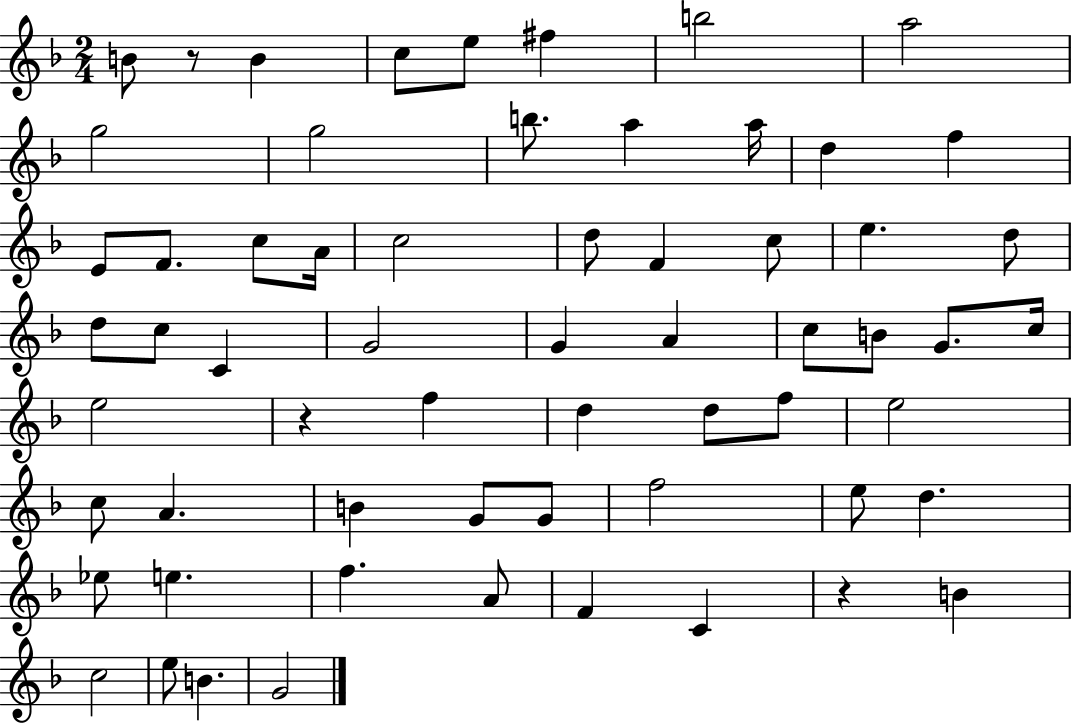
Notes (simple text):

B4/e R/e B4/q C5/e E5/e F#5/q B5/h A5/h G5/h G5/h B5/e. A5/q A5/s D5/q F5/q E4/e F4/e. C5/e A4/s C5/h D5/e F4/q C5/e E5/q. D5/e D5/e C5/e C4/q G4/h G4/q A4/q C5/e B4/e G4/e. C5/s E5/h R/q F5/q D5/q D5/e F5/e E5/h C5/e A4/q. B4/q G4/e G4/e F5/h E5/e D5/q. Eb5/e E5/q. F5/q. A4/e F4/q C4/q R/q B4/q C5/h E5/e B4/q. G4/h